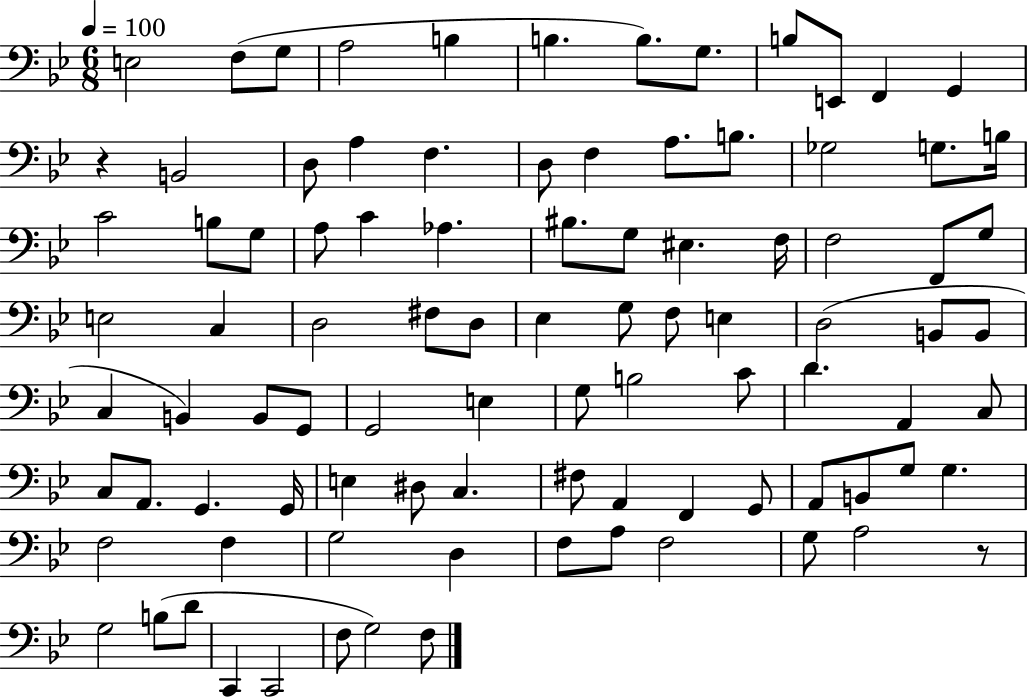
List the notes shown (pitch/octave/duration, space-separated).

E3/h F3/e G3/e A3/h B3/q B3/q. B3/e. G3/e. B3/e E2/e F2/q G2/q R/q B2/h D3/e A3/q F3/q. D3/e F3/q A3/e. B3/e. Gb3/h G3/e. B3/s C4/h B3/e G3/e A3/e C4/q Ab3/q. B#3/e. G3/e E#3/q. F3/s F3/h F2/e G3/e E3/h C3/q D3/h F#3/e D3/e Eb3/q G3/e F3/e E3/q D3/h B2/e B2/e C3/q B2/q B2/e G2/e G2/h E3/q G3/e B3/h C4/e D4/q. A2/q C3/e C3/e A2/e. G2/q. G2/s E3/q D#3/e C3/q. F#3/e A2/q F2/q G2/e A2/e B2/e G3/e G3/q. F3/h F3/q G3/h D3/q F3/e A3/e F3/h G3/e A3/h R/e G3/h B3/e D4/e C2/q C2/h F3/e G3/h F3/e